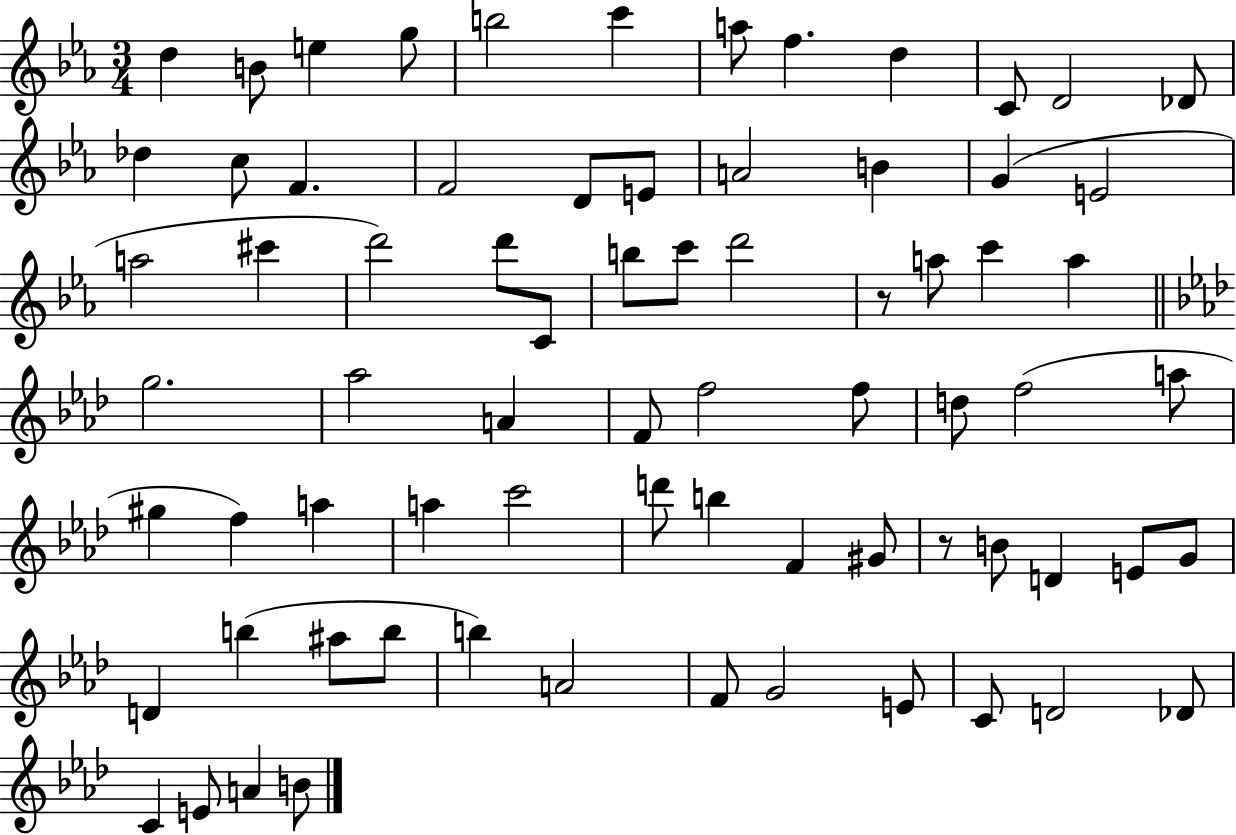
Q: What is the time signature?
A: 3/4